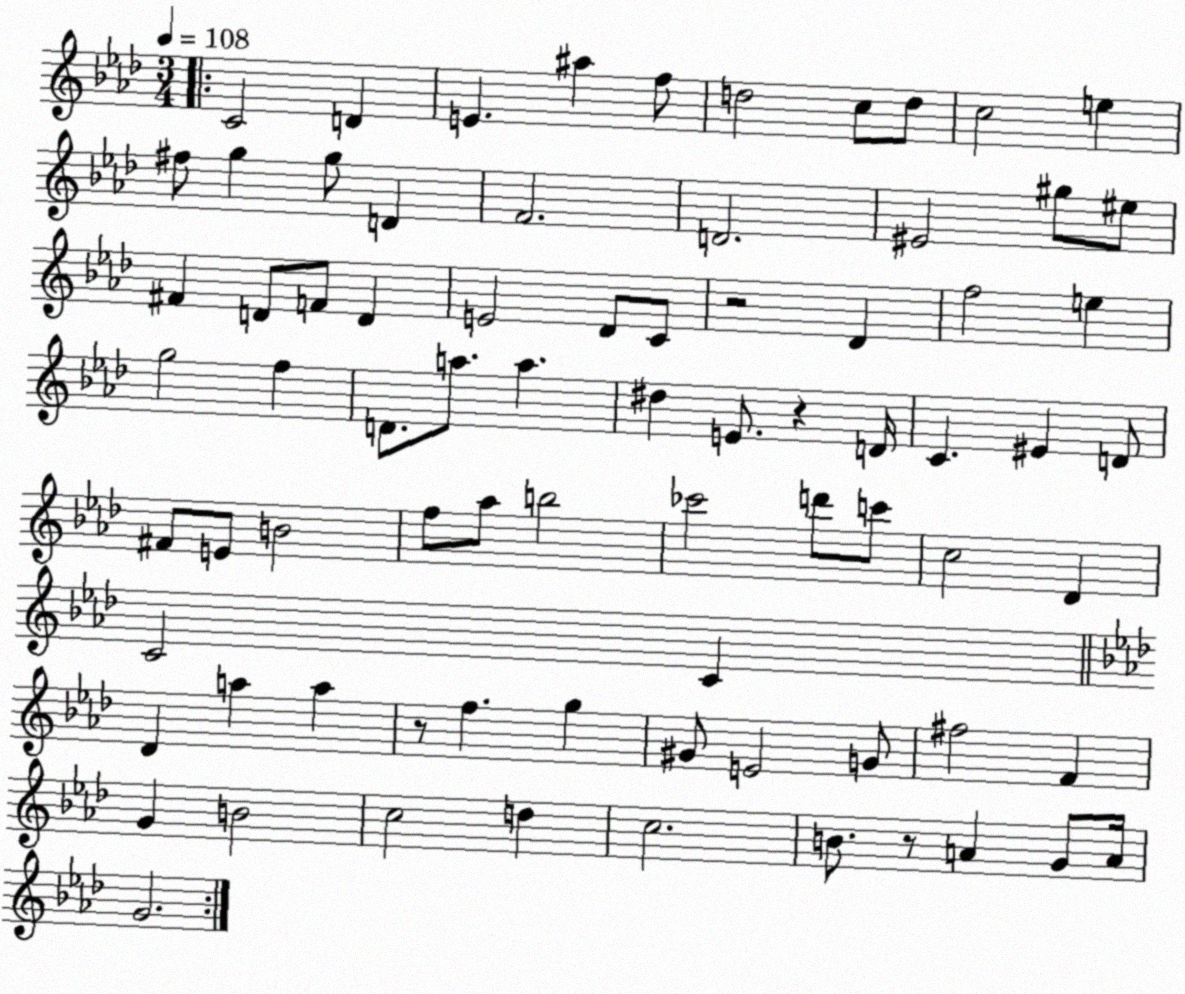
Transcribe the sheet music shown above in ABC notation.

X:1
T:
M:3/4
L:1/8
Q:1/4=108
K:Ab
|: C4 =D2 | =E3 ^a2 f | =d4 c =d | c4 =e2 |
^f g2 g =D2 | F6 | =D6 | ^E4 ^g ^e |
^F2 =D =F =D2 | =E4 D C | z4 D2 | f4 =e2 |
g4 f2 | =D3/2 =a3/2 =a3 | ^d2 =E3/2 z2 =D/2 | C3 ^E2 =D |
^F =E =B4 | f a =b4 | _c'4 =d' =c' | c4 D2 |
C4 C2 ||
K:Ab
D2 =a2 =a2 | z f3 g2 | ^G =E4 =G | ^f4 =F2 |
G2 =B4 | c4 =d2 | c6 | =B3/2 z =A2 G =A/2 |
G6 :|